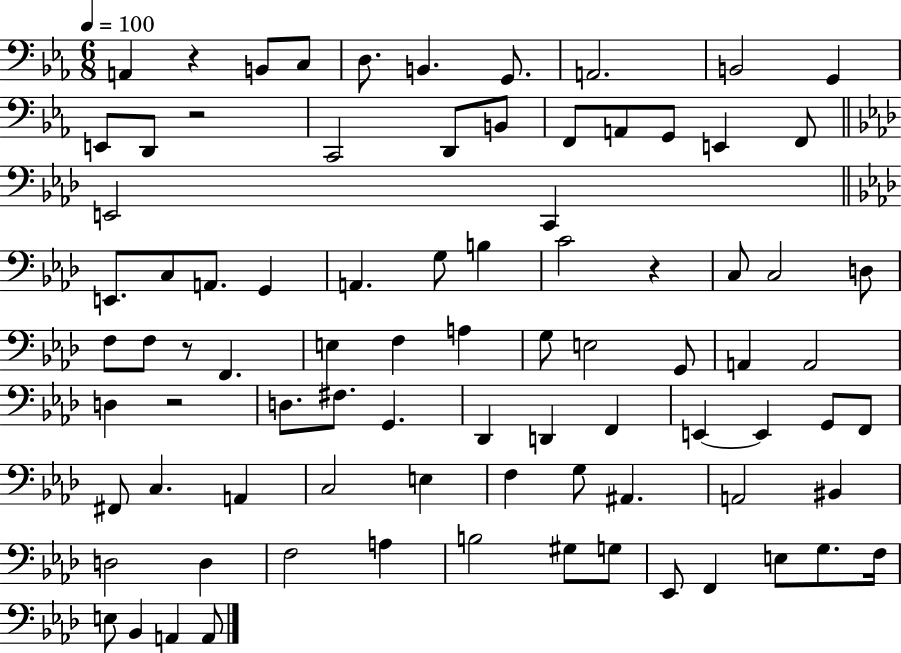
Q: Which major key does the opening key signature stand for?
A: Eb major